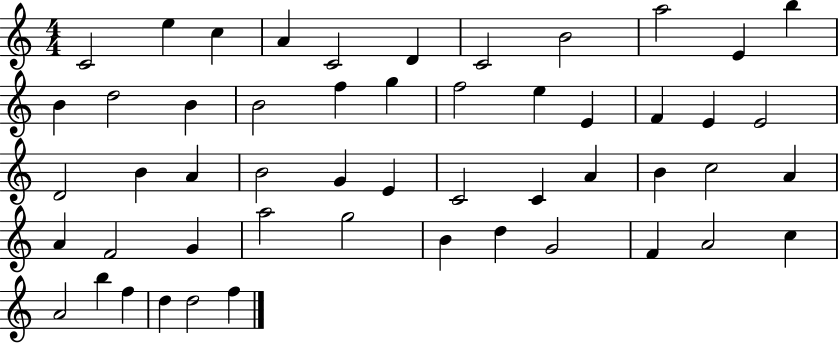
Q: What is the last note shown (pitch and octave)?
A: F5